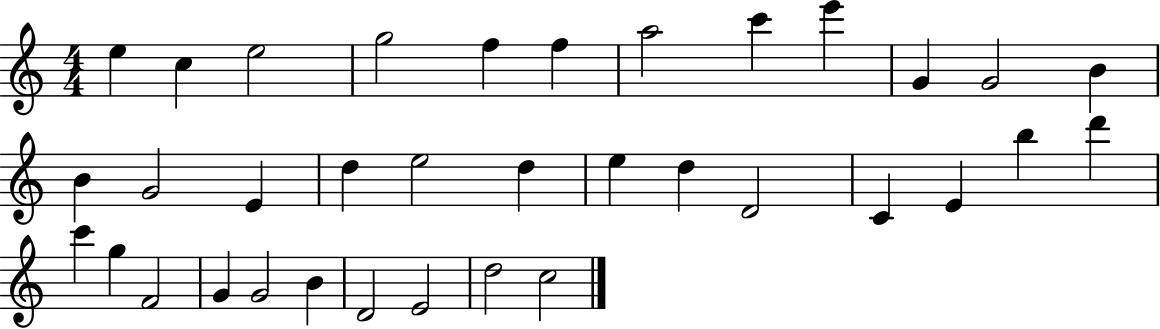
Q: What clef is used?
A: treble